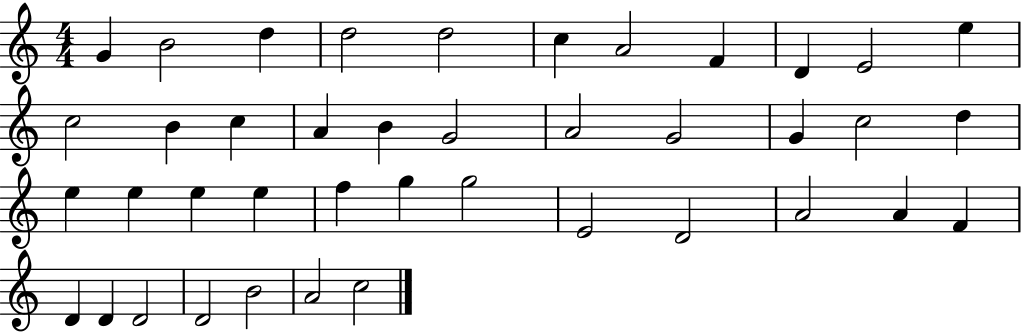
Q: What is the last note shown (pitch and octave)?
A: C5